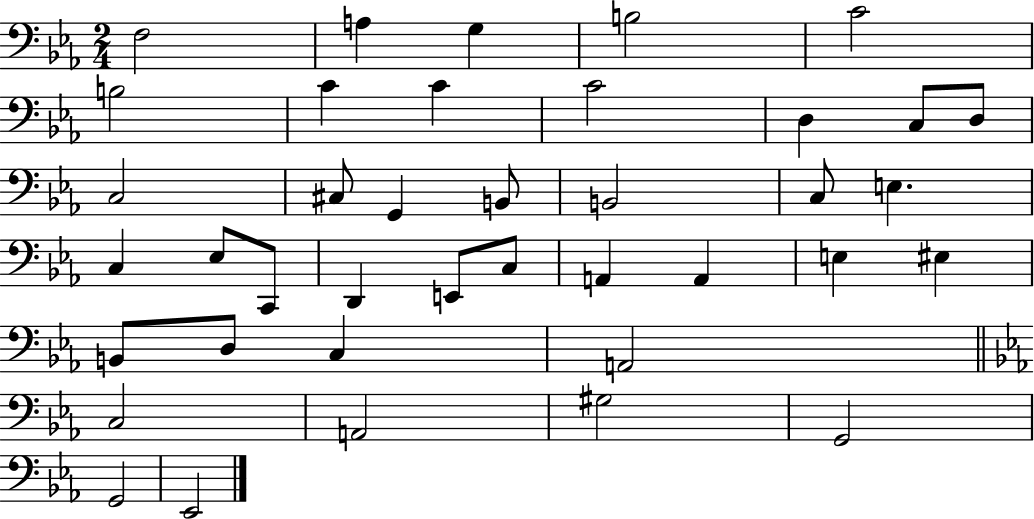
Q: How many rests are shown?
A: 0